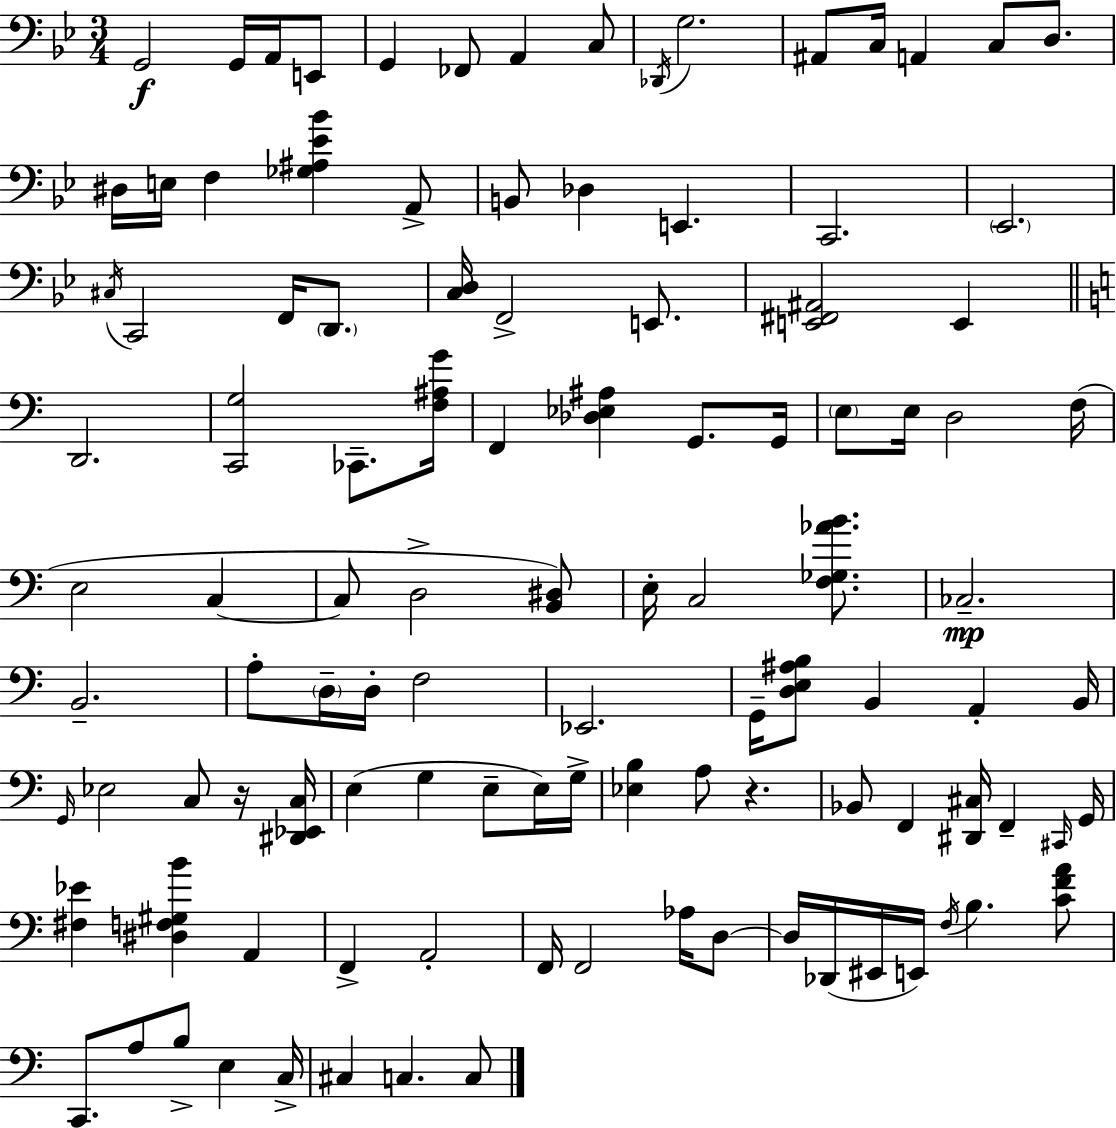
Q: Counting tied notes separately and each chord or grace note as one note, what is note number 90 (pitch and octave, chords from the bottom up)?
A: F2